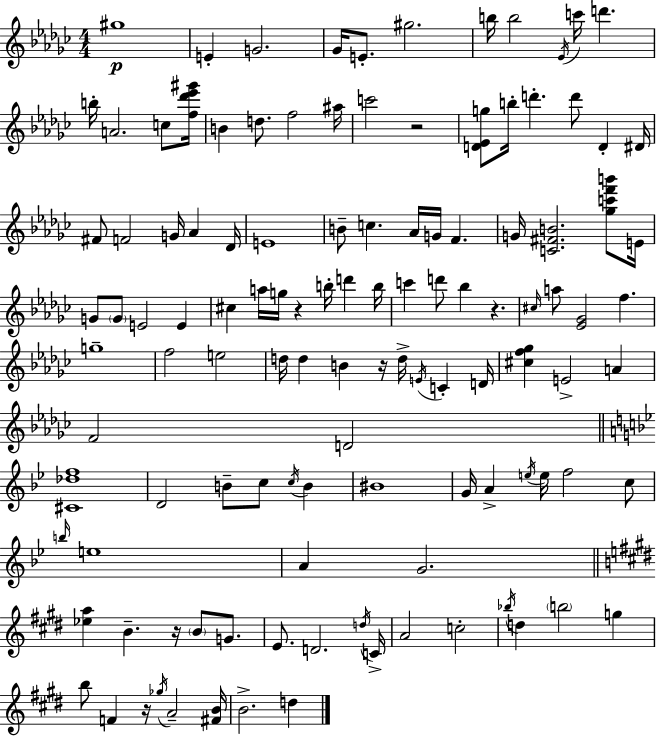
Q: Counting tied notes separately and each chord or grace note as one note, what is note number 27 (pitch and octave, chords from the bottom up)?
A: F#4